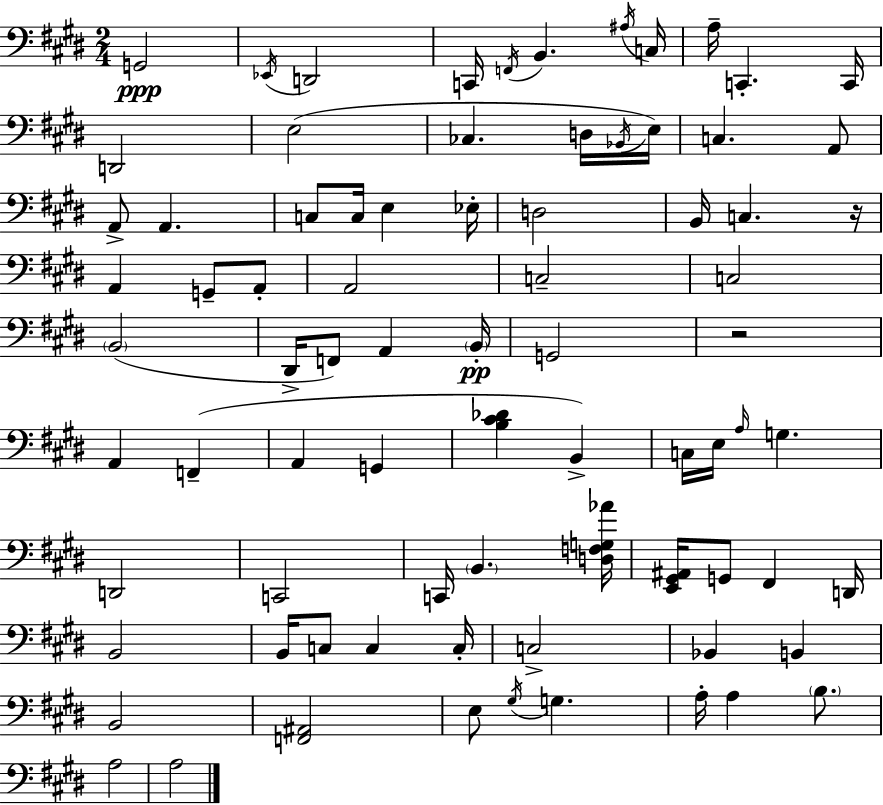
G2/h {Eb2/s} D2/h C2/s {F2/s} B2/q. {A#3/s} C3/s A3/s C2/q. C2/s D2/h E3/h Cb3/q. D3/s {Bb2/s} E3/s C3/q. A2/e A2/e A2/q. C3/e C3/s E3/q Eb3/s D3/h B2/s C3/q. R/s A2/q G2/e A2/e A2/h C3/h C3/h B2/h D#2/s F2/e A2/q B2/s G2/h R/h A2/q F2/q A2/q G2/q [B3,C#4,Db4]/q B2/q C3/s E3/s {A3/s} G3/q. D2/h C2/h C2/s B2/q. [D3,F3,G3,Ab4]/s [E2,G#2,A#2]/s G2/e F#2/q D2/s B2/h B2/s C3/e C3/q C3/s C3/h Bb2/q B2/q B2/h [F2,A#2]/h E3/e {G#3/s} G3/q. A3/s A3/q B3/e. A3/h A3/h